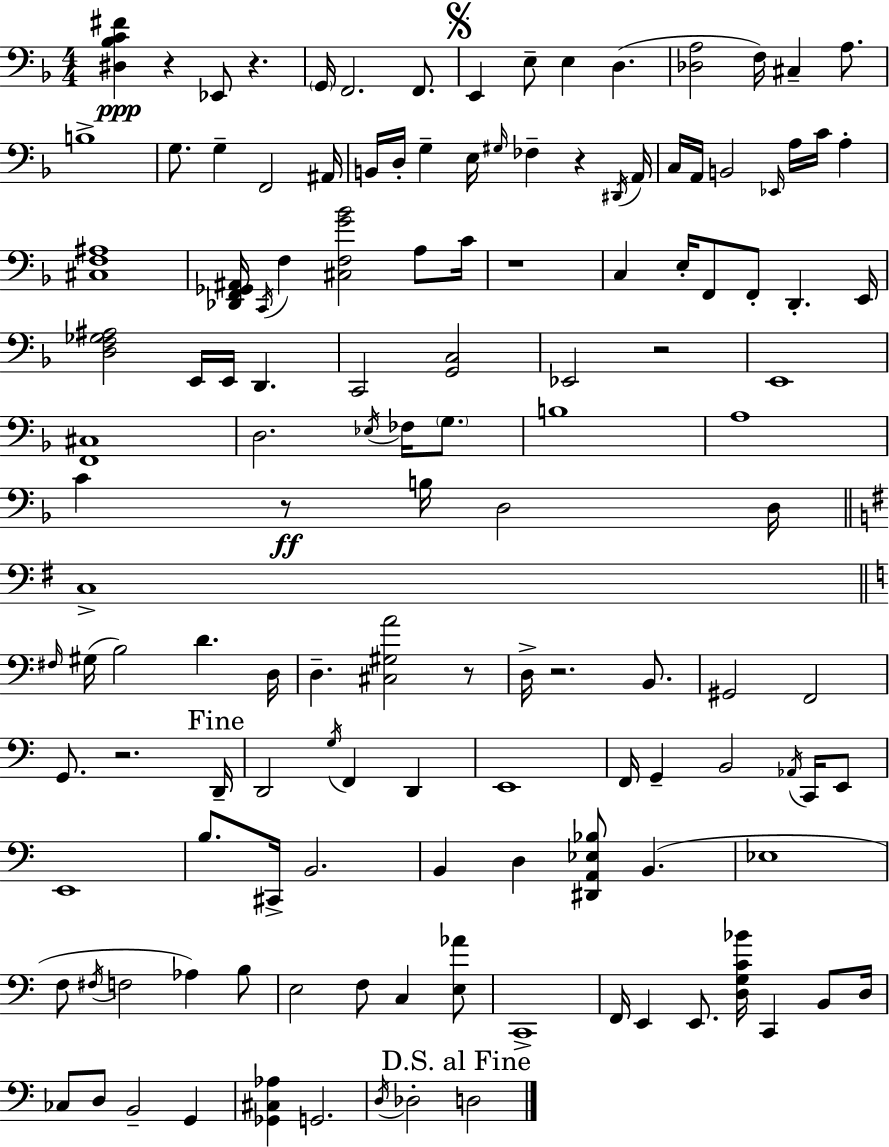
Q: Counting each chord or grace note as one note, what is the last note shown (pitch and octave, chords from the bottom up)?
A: D3